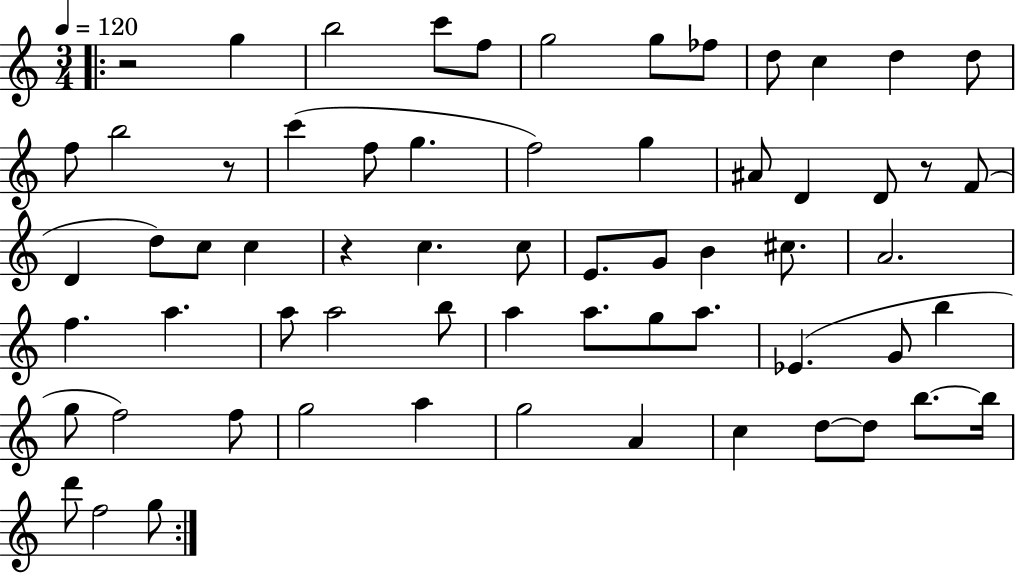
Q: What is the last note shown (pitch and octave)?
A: G5